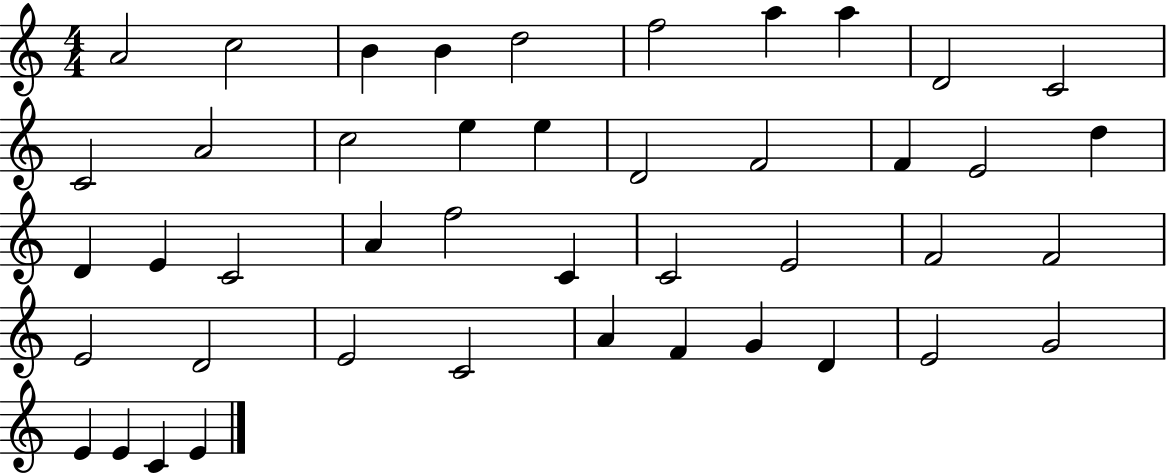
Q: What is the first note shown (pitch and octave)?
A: A4